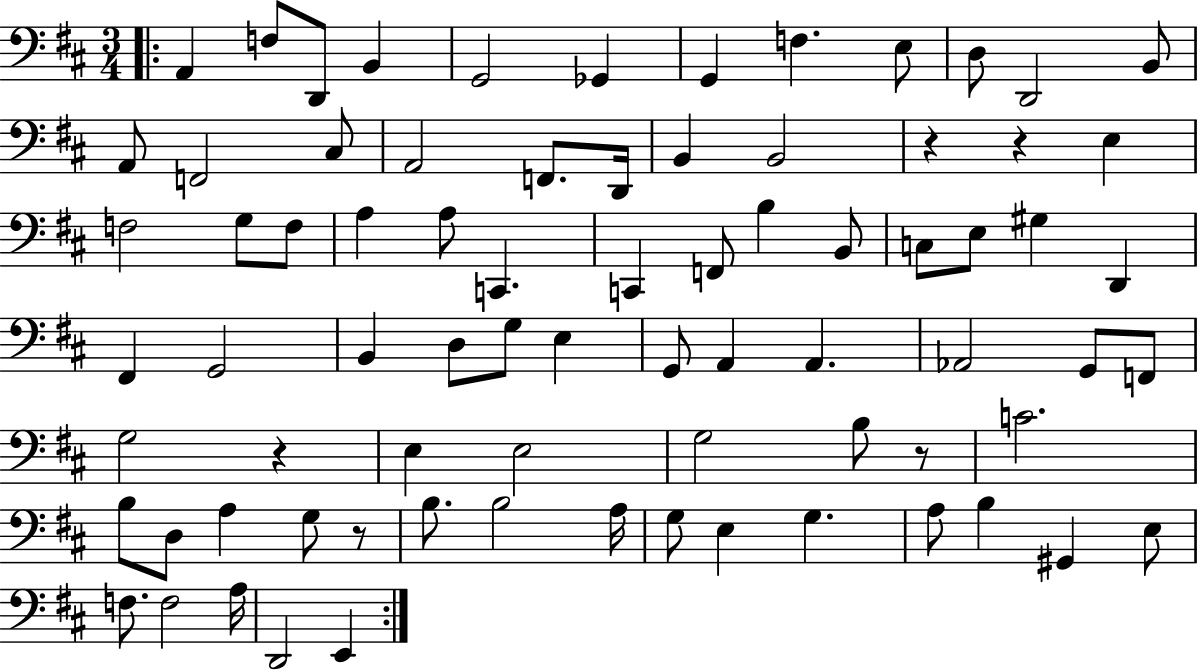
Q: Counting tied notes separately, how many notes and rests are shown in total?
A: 77